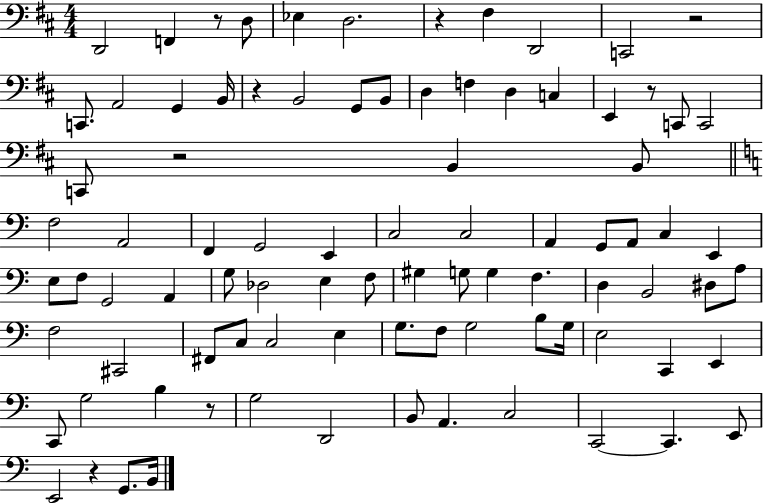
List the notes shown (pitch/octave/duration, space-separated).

D2/h F2/q R/e D3/e Eb3/q D3/h. R/q F#3/q D2/h C2/h R/h C2/e. A2/h G2/q B2/s R/q B2/h G2/e B2/e D3/q F3/q D3/q C3/q E2/q R/e C2/e C2/h C2/e R/h B2/q B2/e F3/h A2/h F2/q G2/h E2/q C3/h C3/h A2/q G2/e A2/e C3/q E2/q E3/e F3/e G2/h A2/q G3/e Db3/h E3/q F3/e G#3/q G3/e G3/q F3/q. D3/q B2/h D#3/e A3/e F3/h C#2/h F#2/e C3/e C3/h E3/q G3/e. F3/e G3/h B3/e G3/s E3/h C2/q E2/q C2/e G3/h B3/q R/e G3/h D2/h B2/e A2/q. C3/h C2/h C2/q. E2/e E2/h R/q G2/e. B2/s